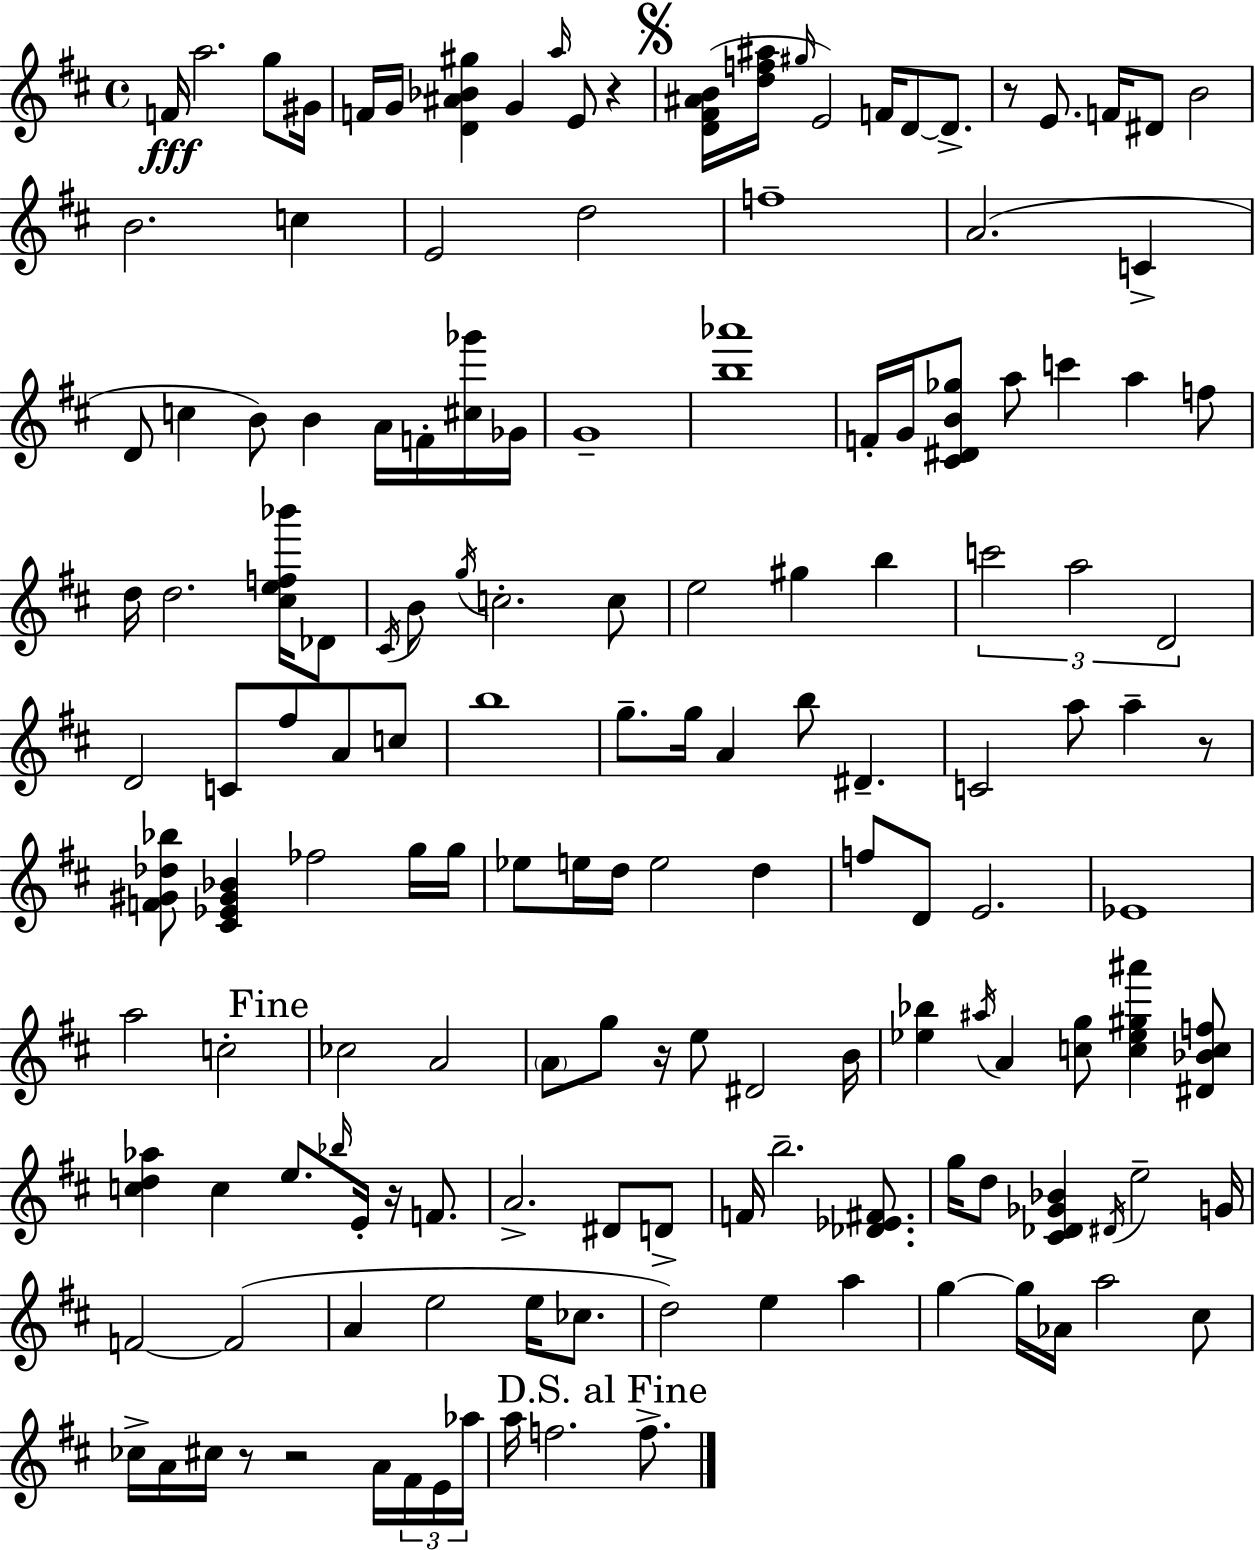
{
  \clef treble
  \time 4/4
  \defaultTimeSignature
  \key d \major
  f'16\fff a''2. g''8 gis'16 | f'16 g'16 <d' ais' bes' gis''>4 g'4 \grace { a''16 } e'8 r4 | \mark \markup { \musicglyph "scripts.segno" } <d' fis' ais' b'>16( <d'' f'' ais''>16 \grace { gis''16 } e'2) f'16 d'8~ d'8.-> | r8 e'8. f'16 dis'8 b'2 | \break b'2. c''4 | e'2 d''2 | f''1-- | a'2.( c'4-> | \break d'8 c''4 b'8) b'4 a'16 f'16-. <cis'' ges'''>16 ges'16 | g'1-- | <b'' aes'''>1 | f'16-. g'16 <cis' dis' b' ges''>8 a''8 c'''4 a''4 f''8 | \break d''16 d''2. <cis'' e'' f'' bes'''>16 des'8 | \acciaccatura { cis'16 } b'8 \acciaccatura { g''16 } c''2.-. c''8 | e''2 gis''4 b''4 | \tuplet 3/2 { c'''2 a''2 d'2 } | \break d'2 c'8 fis''8 a'8 c''8 | b''1 | g''8.-- g''16 a'4 b''8 dis'4.-- | c'2 a''8 a''4-- r8 | \break <f' gis' des'' bes''>8 <cis' ees' gis' bes'>4 fes''2 g''16 g''16 | ees''8 e''16 d''16 e''2 d''4 | f''8 d'8 e'2. | ees'1 | \break a''2 c''2-. | \once \override Score.RehearsalMark.break-visibility = #begin-of-line-invisible \once \override Score.RehearsalMark.self-alignment-X = #RIGHT \mark "Fine" ces''2 a'2 | \parenthesize a'8 g''8 r16 e''8 dis'2 b'16 | <ees'' bes''>4 \acciaccatura { ais''16 } a'4 <c'' g''>8 <c'' ees'' gis'' ais'''>4 <dis' bes' c'' f''>8 | \break <c'' d'' aes''>4 c''4 e''8. \grace { bes''16 } e'16-. r16 f'8. | a'2.-> dis'8 d'8-> | f'16 b''2.-- <des' ees' fis'>8. | g''16 d''8 <cis' des' ges' bes'>4 \acciaccatura { dis'16 } e''2-- g'16 | \break f'2~ f'2( | a'4 e''2 e''16 ces''8. | d''2) e''4 a''4 | g''4~ g''16 aes'16 a''2 cis''8 | \break ces''16-> a'16 cis''16 r8 r2 a'16 \tuplet 3/2 { fis'16 e'16 aes''16 } | a''16 f''2. f''8.-> | \once \override Score.RehearsalMark.break-visibility = #begin-of-line-invisible \once \override Score.RehearsalMark.self-alignment-X = #RIGHT \mark "D.S. al Fine" \bar "|."
}